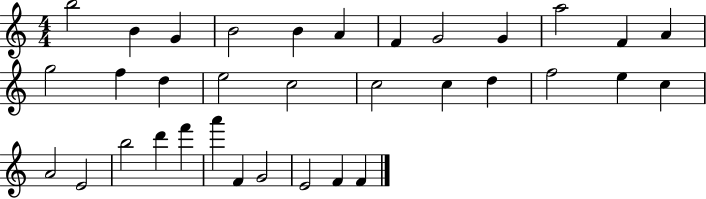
{
  \clef treble
  \numericTimeSignature
  \time 4/4
  \key c \major
  b''2 b'4 g'4 | b'2 b'4 a'4 | f'4 g'2 g'4 | a''2 f'4 a'4 | \break g''2 f''4 d''4 | e''2 c''2 | c''2 c''4 d''4 | f''2 e''4 c''4 | \break a'2 e'2 | b''2 d'''4 f'''4 | a'''4 f'4 g'2 | e'2 f'4 f'4 | \break \bar "|."
}